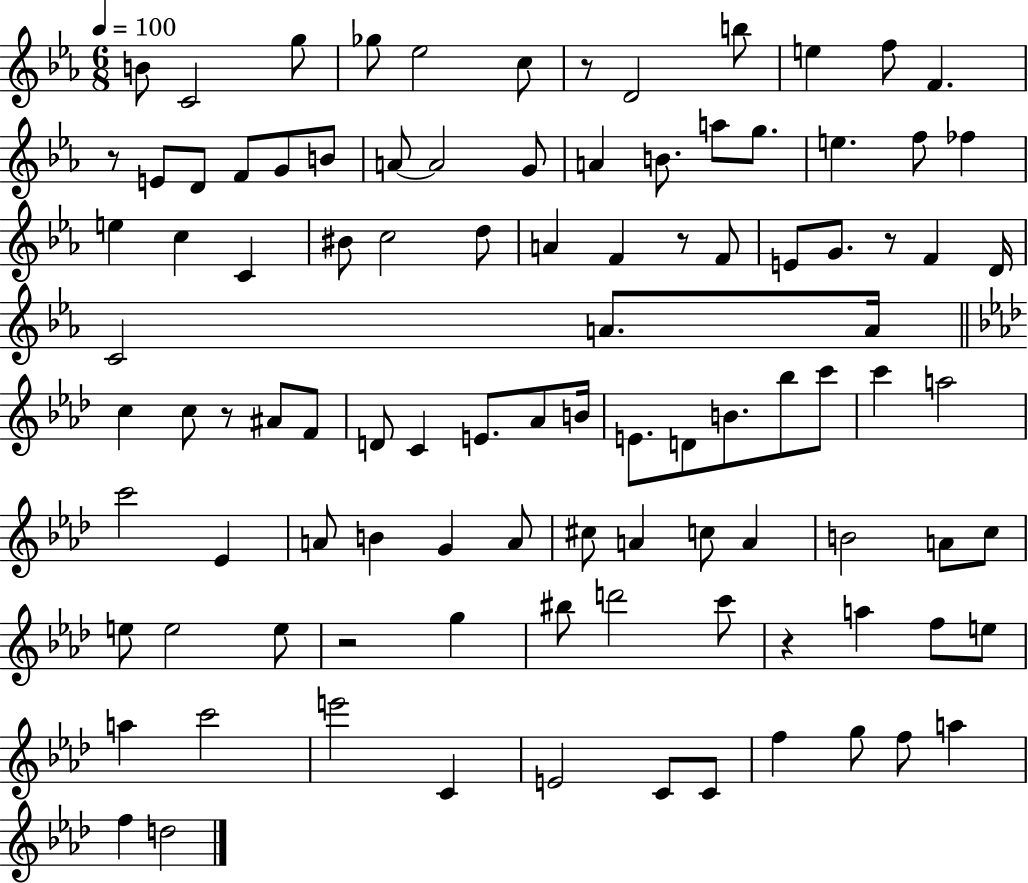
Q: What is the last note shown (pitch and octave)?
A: D5